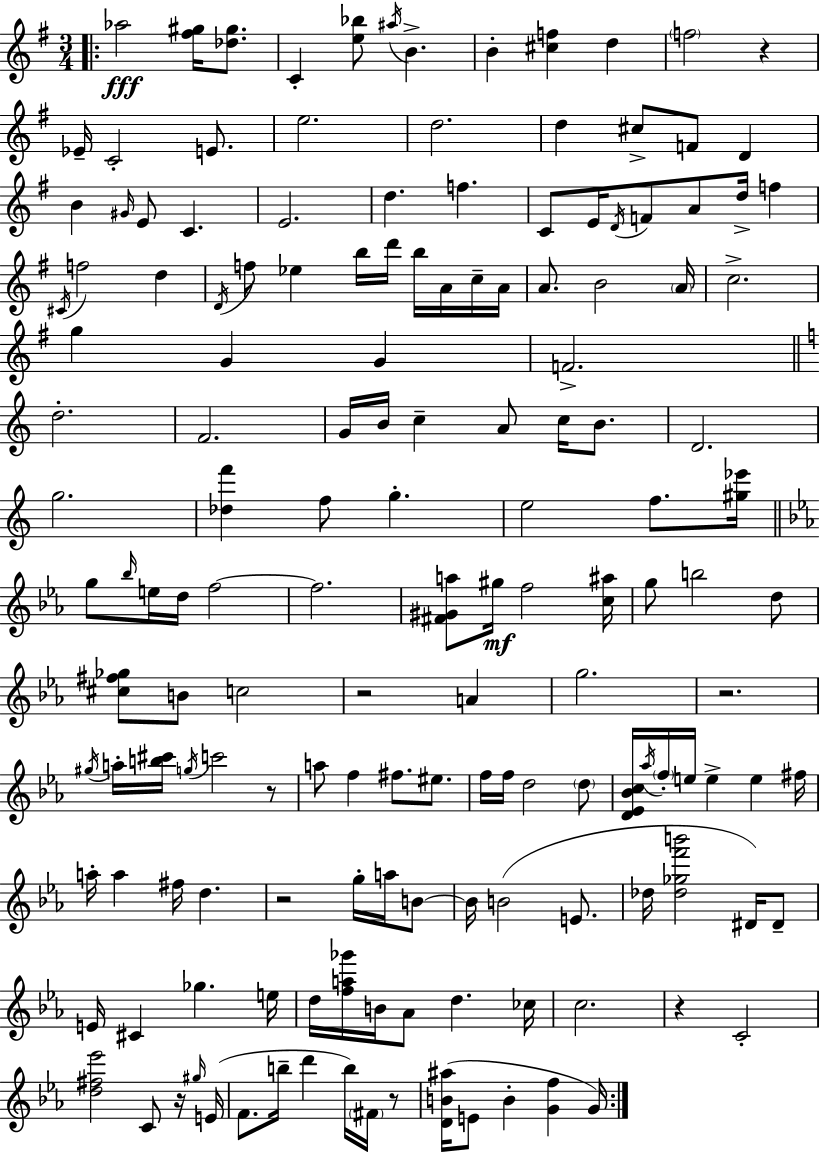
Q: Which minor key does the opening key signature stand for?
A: E minor